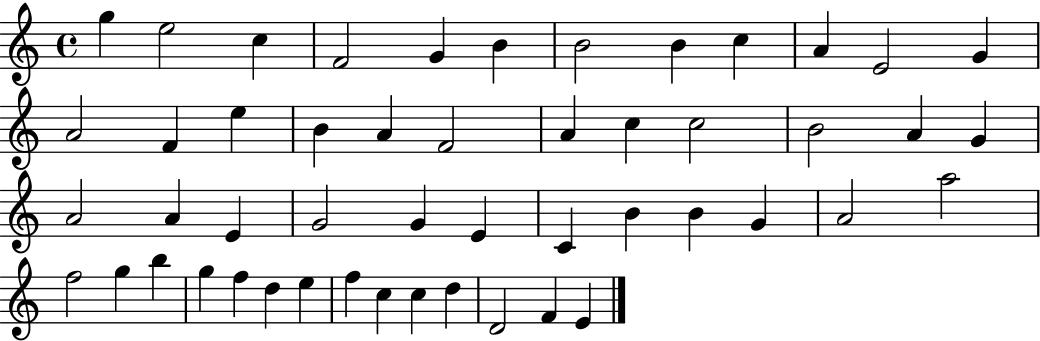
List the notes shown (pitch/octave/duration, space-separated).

G5/q E5/h C5/q F4/h G4/q B4/q B4/h B4/q C5/q A4/q E4/h G4/q A4/h F4/q E5/q B4/q A4/q F4/h A4/q C5/q C5/h B4/h A4/q G4/q A4/h A4/q E4/q G4/h G4/q E4/q C4/q B4/q B4/q G4/q A4/h A5/h F5/h G5/q B5/q G5/q F5/q D5/q E5/q F5/q C5/q C5/q D5/q D4/h F4/q E4/q